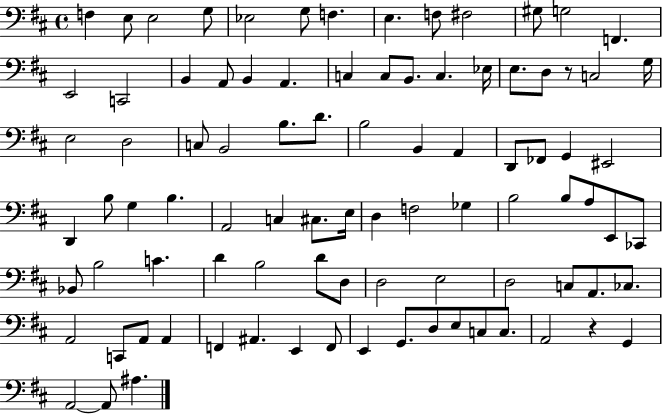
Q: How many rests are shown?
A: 2